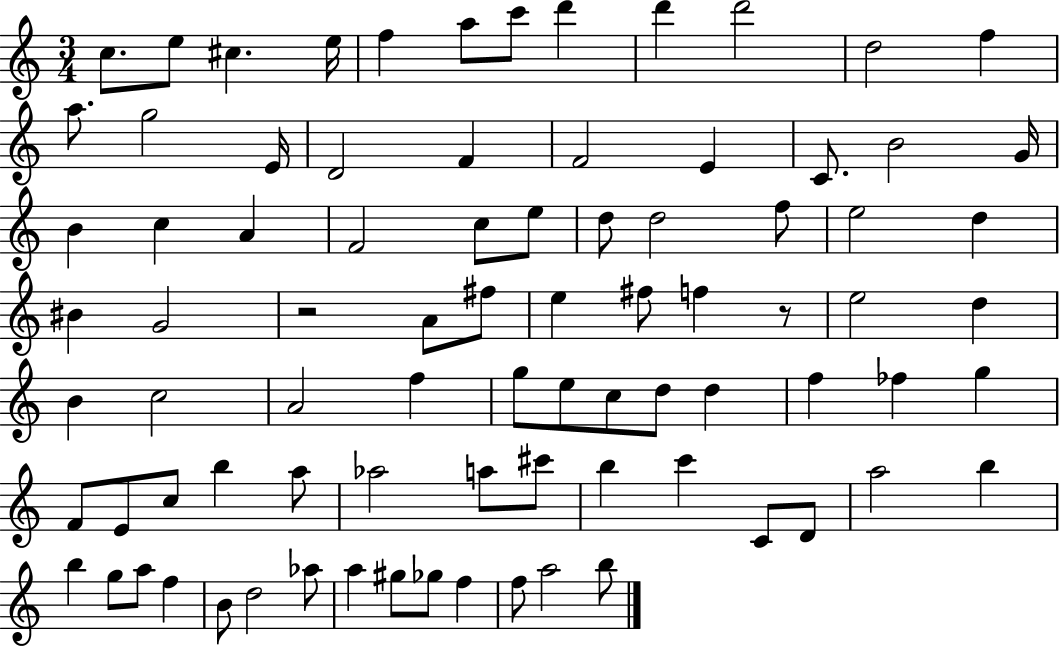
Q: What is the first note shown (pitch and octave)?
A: C5